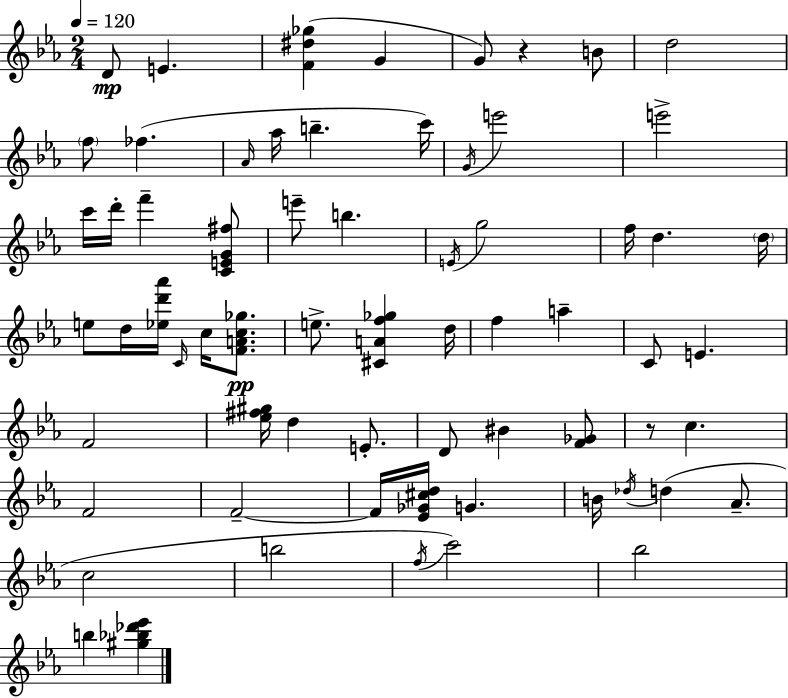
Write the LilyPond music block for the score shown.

{
  \clef treble
  \numericTimeSignature
  \time 2/4
  \key c \minor
  \tempo 4 = 120
  d'8\mp e'4. | <f' dis'' ges''>4( g'4 | g'8) r4 b'8 | d''2 | \break \parenthesize f''8 fes''4.( | \grace { aes'16 } aes''16 b''4.-- c'''16) | \acciaccatura { g'16 } e'''2 | e'''2-> | \break c'''16 d'''16-. f'''4-- <c' e' g' fis''>8 | e'''8-- b''4. | \acciaccatura { e'16 } g''2 | f''16 d''4. \parenthesize d''16 | \break e''8 d''16 <ees'' d''' aes'''>16 \grace { c'16 } c''16 <f' a' c'' ges''>8.\pp | e''8.-> <cis' a' f'' ges''>4 d''16 | f''4 a''4-- | c'8 e'4. | \break f'2 | <ees'' fis'' gis''>16 d''4 e'8.-. | d'8 bis'4 <f' ges'>8 | r8 c''4. | \break f'2 | f'2--~ | f'16 <ees' ges' cis'' d''>16 g'4. | b'16 \acciaccatura { des''16 }( d''4 aes'8.-- | \break c''2 | b''2 | \acciaccatura { f''16 }) c'''2 | bes''2 | \break b''4 <gis'' bes'' des''' ees'''>4 | \bar "|."
}